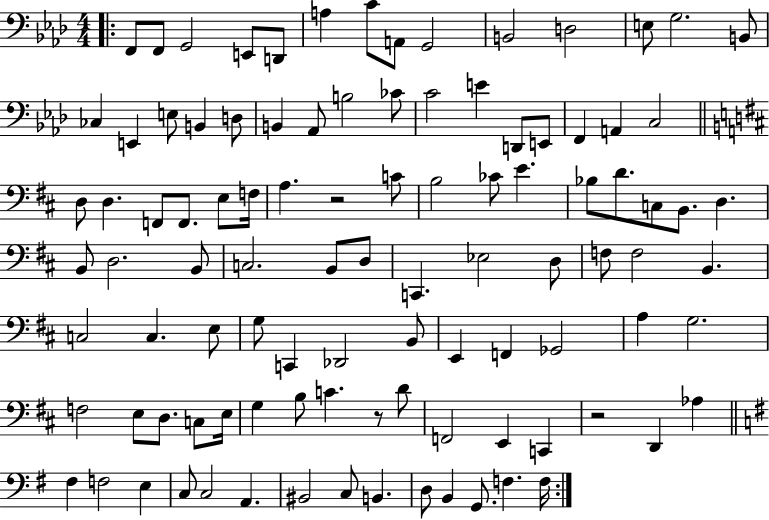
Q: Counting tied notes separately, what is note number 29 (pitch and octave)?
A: A2